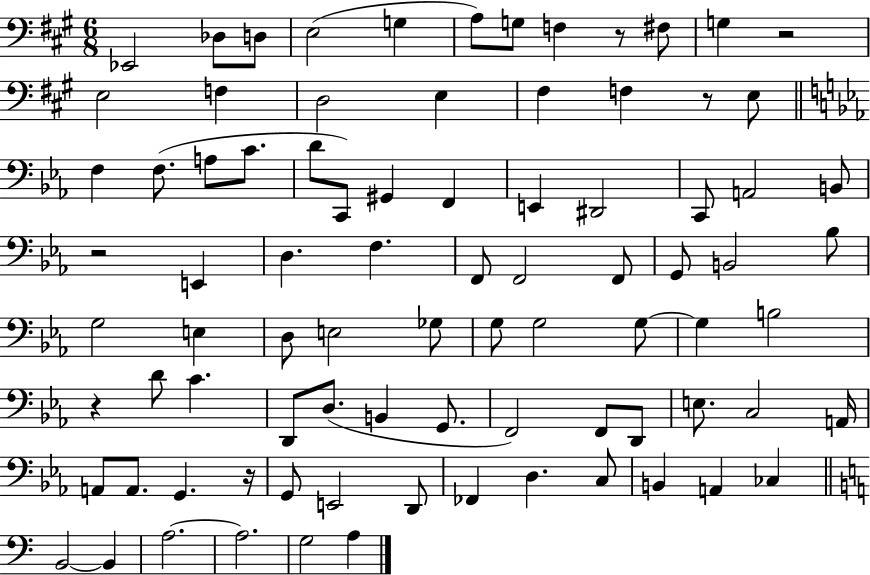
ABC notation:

X:1
T:
M:6/8
L:1/8
K:A clef=bass
_E,,4 _D, =D, | (E,4 =G,2 | A,) =G, =F,2 z ^F, | =G,2 z4 |
E,4 =F,2 | D,4 E,2 | F,2 =F,2 z E, ||
K:Eb clef=bass
F,2 (F,3/2 =A, C3/2 | D C,,) ^G,,2 F,,2 | =E,,2 ^D,,4 | C,, =A,,4 =B,, |
z4 =E,,2 | D,3 F,3 | F,, F,,4 F,, | G,, =B,,4 _B, |
G,4 =E,2 | D, =E,4 _G, | G, G,4 G,- | G,2 =B,4 |
z2 D C3 | D,, (D,3/2 =B,,2 G,,3/2 | F,,4) F,, D,, | =E,3/2 C,4 =A,,/2 |
=A,, =A,,3/2 G,,3 z/2 | G,, =E,,4 D,, | _F,,2 D,3 C, | =B,,2 =A,,2 _C,2 ||
K:Am clef=bass
B,,4- B,,2 | A,6- | A,6 | G,4 A,2 |]